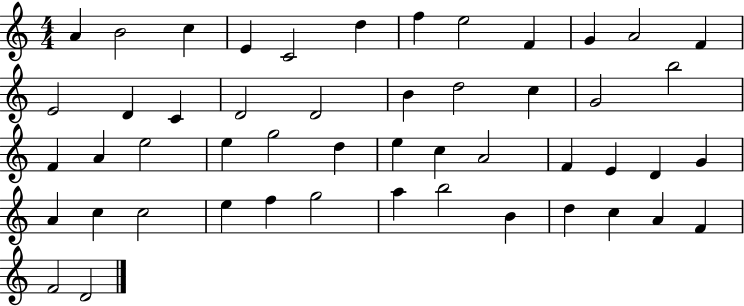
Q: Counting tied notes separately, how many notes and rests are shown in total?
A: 50